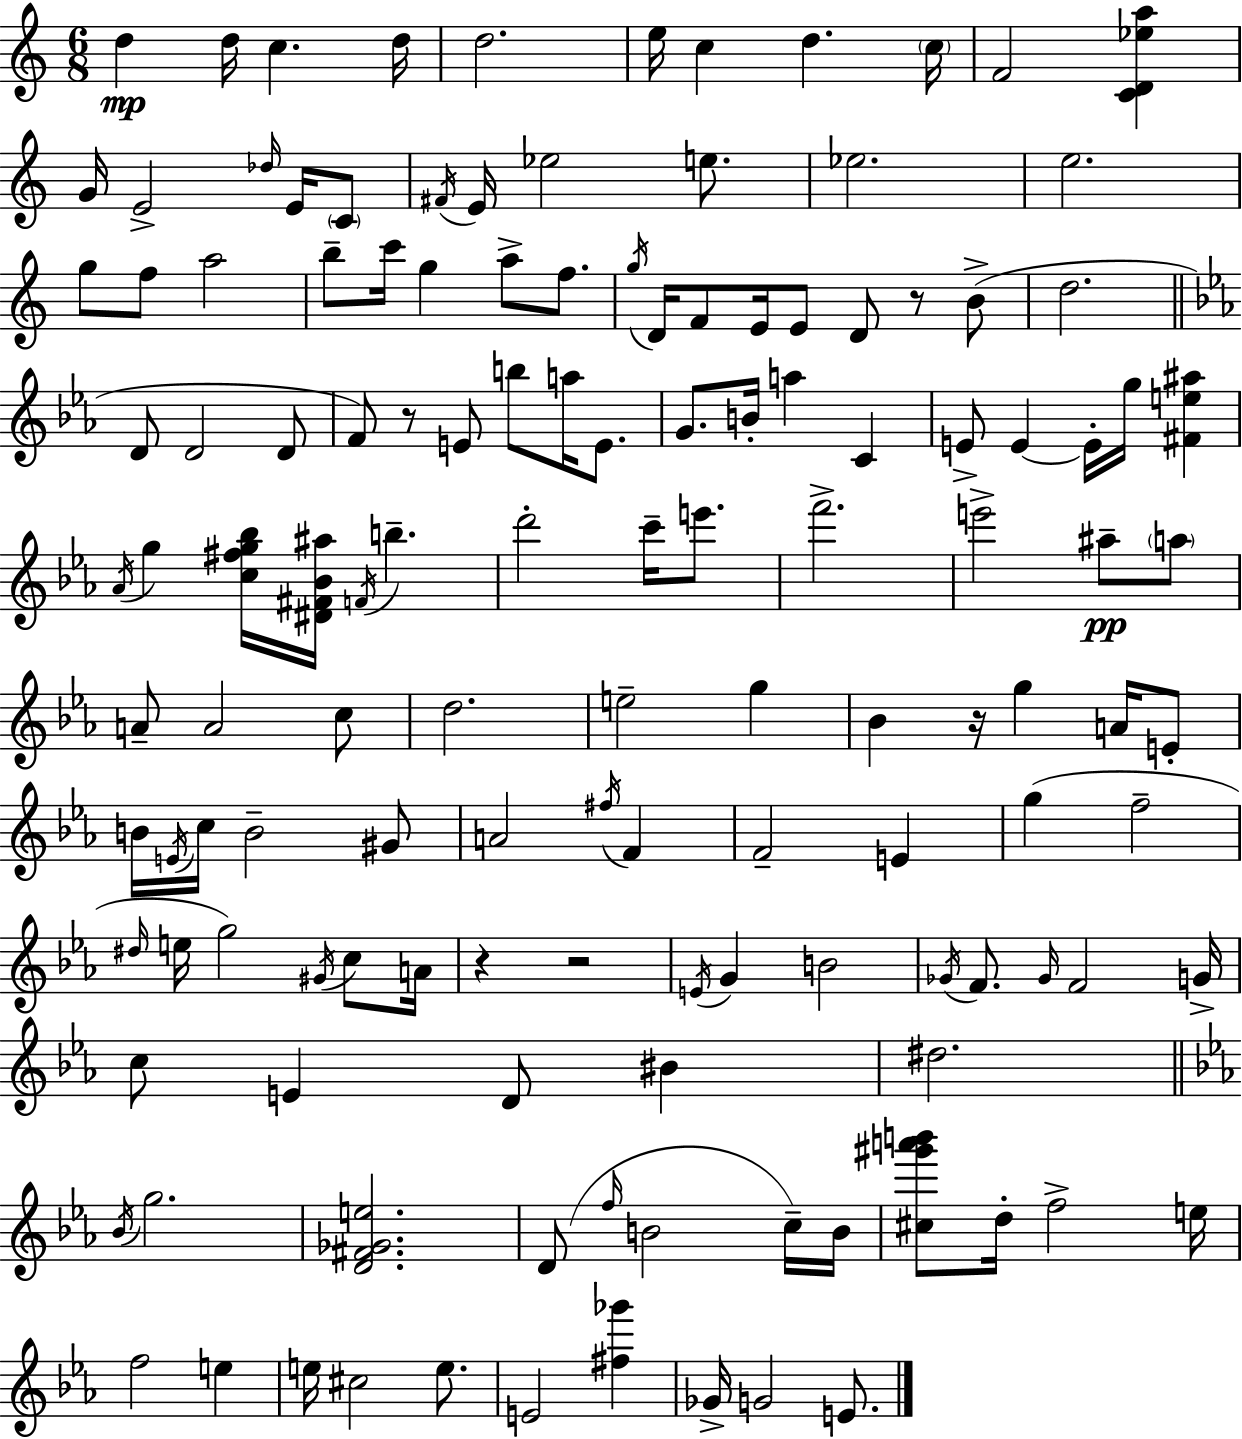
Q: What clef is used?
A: treble